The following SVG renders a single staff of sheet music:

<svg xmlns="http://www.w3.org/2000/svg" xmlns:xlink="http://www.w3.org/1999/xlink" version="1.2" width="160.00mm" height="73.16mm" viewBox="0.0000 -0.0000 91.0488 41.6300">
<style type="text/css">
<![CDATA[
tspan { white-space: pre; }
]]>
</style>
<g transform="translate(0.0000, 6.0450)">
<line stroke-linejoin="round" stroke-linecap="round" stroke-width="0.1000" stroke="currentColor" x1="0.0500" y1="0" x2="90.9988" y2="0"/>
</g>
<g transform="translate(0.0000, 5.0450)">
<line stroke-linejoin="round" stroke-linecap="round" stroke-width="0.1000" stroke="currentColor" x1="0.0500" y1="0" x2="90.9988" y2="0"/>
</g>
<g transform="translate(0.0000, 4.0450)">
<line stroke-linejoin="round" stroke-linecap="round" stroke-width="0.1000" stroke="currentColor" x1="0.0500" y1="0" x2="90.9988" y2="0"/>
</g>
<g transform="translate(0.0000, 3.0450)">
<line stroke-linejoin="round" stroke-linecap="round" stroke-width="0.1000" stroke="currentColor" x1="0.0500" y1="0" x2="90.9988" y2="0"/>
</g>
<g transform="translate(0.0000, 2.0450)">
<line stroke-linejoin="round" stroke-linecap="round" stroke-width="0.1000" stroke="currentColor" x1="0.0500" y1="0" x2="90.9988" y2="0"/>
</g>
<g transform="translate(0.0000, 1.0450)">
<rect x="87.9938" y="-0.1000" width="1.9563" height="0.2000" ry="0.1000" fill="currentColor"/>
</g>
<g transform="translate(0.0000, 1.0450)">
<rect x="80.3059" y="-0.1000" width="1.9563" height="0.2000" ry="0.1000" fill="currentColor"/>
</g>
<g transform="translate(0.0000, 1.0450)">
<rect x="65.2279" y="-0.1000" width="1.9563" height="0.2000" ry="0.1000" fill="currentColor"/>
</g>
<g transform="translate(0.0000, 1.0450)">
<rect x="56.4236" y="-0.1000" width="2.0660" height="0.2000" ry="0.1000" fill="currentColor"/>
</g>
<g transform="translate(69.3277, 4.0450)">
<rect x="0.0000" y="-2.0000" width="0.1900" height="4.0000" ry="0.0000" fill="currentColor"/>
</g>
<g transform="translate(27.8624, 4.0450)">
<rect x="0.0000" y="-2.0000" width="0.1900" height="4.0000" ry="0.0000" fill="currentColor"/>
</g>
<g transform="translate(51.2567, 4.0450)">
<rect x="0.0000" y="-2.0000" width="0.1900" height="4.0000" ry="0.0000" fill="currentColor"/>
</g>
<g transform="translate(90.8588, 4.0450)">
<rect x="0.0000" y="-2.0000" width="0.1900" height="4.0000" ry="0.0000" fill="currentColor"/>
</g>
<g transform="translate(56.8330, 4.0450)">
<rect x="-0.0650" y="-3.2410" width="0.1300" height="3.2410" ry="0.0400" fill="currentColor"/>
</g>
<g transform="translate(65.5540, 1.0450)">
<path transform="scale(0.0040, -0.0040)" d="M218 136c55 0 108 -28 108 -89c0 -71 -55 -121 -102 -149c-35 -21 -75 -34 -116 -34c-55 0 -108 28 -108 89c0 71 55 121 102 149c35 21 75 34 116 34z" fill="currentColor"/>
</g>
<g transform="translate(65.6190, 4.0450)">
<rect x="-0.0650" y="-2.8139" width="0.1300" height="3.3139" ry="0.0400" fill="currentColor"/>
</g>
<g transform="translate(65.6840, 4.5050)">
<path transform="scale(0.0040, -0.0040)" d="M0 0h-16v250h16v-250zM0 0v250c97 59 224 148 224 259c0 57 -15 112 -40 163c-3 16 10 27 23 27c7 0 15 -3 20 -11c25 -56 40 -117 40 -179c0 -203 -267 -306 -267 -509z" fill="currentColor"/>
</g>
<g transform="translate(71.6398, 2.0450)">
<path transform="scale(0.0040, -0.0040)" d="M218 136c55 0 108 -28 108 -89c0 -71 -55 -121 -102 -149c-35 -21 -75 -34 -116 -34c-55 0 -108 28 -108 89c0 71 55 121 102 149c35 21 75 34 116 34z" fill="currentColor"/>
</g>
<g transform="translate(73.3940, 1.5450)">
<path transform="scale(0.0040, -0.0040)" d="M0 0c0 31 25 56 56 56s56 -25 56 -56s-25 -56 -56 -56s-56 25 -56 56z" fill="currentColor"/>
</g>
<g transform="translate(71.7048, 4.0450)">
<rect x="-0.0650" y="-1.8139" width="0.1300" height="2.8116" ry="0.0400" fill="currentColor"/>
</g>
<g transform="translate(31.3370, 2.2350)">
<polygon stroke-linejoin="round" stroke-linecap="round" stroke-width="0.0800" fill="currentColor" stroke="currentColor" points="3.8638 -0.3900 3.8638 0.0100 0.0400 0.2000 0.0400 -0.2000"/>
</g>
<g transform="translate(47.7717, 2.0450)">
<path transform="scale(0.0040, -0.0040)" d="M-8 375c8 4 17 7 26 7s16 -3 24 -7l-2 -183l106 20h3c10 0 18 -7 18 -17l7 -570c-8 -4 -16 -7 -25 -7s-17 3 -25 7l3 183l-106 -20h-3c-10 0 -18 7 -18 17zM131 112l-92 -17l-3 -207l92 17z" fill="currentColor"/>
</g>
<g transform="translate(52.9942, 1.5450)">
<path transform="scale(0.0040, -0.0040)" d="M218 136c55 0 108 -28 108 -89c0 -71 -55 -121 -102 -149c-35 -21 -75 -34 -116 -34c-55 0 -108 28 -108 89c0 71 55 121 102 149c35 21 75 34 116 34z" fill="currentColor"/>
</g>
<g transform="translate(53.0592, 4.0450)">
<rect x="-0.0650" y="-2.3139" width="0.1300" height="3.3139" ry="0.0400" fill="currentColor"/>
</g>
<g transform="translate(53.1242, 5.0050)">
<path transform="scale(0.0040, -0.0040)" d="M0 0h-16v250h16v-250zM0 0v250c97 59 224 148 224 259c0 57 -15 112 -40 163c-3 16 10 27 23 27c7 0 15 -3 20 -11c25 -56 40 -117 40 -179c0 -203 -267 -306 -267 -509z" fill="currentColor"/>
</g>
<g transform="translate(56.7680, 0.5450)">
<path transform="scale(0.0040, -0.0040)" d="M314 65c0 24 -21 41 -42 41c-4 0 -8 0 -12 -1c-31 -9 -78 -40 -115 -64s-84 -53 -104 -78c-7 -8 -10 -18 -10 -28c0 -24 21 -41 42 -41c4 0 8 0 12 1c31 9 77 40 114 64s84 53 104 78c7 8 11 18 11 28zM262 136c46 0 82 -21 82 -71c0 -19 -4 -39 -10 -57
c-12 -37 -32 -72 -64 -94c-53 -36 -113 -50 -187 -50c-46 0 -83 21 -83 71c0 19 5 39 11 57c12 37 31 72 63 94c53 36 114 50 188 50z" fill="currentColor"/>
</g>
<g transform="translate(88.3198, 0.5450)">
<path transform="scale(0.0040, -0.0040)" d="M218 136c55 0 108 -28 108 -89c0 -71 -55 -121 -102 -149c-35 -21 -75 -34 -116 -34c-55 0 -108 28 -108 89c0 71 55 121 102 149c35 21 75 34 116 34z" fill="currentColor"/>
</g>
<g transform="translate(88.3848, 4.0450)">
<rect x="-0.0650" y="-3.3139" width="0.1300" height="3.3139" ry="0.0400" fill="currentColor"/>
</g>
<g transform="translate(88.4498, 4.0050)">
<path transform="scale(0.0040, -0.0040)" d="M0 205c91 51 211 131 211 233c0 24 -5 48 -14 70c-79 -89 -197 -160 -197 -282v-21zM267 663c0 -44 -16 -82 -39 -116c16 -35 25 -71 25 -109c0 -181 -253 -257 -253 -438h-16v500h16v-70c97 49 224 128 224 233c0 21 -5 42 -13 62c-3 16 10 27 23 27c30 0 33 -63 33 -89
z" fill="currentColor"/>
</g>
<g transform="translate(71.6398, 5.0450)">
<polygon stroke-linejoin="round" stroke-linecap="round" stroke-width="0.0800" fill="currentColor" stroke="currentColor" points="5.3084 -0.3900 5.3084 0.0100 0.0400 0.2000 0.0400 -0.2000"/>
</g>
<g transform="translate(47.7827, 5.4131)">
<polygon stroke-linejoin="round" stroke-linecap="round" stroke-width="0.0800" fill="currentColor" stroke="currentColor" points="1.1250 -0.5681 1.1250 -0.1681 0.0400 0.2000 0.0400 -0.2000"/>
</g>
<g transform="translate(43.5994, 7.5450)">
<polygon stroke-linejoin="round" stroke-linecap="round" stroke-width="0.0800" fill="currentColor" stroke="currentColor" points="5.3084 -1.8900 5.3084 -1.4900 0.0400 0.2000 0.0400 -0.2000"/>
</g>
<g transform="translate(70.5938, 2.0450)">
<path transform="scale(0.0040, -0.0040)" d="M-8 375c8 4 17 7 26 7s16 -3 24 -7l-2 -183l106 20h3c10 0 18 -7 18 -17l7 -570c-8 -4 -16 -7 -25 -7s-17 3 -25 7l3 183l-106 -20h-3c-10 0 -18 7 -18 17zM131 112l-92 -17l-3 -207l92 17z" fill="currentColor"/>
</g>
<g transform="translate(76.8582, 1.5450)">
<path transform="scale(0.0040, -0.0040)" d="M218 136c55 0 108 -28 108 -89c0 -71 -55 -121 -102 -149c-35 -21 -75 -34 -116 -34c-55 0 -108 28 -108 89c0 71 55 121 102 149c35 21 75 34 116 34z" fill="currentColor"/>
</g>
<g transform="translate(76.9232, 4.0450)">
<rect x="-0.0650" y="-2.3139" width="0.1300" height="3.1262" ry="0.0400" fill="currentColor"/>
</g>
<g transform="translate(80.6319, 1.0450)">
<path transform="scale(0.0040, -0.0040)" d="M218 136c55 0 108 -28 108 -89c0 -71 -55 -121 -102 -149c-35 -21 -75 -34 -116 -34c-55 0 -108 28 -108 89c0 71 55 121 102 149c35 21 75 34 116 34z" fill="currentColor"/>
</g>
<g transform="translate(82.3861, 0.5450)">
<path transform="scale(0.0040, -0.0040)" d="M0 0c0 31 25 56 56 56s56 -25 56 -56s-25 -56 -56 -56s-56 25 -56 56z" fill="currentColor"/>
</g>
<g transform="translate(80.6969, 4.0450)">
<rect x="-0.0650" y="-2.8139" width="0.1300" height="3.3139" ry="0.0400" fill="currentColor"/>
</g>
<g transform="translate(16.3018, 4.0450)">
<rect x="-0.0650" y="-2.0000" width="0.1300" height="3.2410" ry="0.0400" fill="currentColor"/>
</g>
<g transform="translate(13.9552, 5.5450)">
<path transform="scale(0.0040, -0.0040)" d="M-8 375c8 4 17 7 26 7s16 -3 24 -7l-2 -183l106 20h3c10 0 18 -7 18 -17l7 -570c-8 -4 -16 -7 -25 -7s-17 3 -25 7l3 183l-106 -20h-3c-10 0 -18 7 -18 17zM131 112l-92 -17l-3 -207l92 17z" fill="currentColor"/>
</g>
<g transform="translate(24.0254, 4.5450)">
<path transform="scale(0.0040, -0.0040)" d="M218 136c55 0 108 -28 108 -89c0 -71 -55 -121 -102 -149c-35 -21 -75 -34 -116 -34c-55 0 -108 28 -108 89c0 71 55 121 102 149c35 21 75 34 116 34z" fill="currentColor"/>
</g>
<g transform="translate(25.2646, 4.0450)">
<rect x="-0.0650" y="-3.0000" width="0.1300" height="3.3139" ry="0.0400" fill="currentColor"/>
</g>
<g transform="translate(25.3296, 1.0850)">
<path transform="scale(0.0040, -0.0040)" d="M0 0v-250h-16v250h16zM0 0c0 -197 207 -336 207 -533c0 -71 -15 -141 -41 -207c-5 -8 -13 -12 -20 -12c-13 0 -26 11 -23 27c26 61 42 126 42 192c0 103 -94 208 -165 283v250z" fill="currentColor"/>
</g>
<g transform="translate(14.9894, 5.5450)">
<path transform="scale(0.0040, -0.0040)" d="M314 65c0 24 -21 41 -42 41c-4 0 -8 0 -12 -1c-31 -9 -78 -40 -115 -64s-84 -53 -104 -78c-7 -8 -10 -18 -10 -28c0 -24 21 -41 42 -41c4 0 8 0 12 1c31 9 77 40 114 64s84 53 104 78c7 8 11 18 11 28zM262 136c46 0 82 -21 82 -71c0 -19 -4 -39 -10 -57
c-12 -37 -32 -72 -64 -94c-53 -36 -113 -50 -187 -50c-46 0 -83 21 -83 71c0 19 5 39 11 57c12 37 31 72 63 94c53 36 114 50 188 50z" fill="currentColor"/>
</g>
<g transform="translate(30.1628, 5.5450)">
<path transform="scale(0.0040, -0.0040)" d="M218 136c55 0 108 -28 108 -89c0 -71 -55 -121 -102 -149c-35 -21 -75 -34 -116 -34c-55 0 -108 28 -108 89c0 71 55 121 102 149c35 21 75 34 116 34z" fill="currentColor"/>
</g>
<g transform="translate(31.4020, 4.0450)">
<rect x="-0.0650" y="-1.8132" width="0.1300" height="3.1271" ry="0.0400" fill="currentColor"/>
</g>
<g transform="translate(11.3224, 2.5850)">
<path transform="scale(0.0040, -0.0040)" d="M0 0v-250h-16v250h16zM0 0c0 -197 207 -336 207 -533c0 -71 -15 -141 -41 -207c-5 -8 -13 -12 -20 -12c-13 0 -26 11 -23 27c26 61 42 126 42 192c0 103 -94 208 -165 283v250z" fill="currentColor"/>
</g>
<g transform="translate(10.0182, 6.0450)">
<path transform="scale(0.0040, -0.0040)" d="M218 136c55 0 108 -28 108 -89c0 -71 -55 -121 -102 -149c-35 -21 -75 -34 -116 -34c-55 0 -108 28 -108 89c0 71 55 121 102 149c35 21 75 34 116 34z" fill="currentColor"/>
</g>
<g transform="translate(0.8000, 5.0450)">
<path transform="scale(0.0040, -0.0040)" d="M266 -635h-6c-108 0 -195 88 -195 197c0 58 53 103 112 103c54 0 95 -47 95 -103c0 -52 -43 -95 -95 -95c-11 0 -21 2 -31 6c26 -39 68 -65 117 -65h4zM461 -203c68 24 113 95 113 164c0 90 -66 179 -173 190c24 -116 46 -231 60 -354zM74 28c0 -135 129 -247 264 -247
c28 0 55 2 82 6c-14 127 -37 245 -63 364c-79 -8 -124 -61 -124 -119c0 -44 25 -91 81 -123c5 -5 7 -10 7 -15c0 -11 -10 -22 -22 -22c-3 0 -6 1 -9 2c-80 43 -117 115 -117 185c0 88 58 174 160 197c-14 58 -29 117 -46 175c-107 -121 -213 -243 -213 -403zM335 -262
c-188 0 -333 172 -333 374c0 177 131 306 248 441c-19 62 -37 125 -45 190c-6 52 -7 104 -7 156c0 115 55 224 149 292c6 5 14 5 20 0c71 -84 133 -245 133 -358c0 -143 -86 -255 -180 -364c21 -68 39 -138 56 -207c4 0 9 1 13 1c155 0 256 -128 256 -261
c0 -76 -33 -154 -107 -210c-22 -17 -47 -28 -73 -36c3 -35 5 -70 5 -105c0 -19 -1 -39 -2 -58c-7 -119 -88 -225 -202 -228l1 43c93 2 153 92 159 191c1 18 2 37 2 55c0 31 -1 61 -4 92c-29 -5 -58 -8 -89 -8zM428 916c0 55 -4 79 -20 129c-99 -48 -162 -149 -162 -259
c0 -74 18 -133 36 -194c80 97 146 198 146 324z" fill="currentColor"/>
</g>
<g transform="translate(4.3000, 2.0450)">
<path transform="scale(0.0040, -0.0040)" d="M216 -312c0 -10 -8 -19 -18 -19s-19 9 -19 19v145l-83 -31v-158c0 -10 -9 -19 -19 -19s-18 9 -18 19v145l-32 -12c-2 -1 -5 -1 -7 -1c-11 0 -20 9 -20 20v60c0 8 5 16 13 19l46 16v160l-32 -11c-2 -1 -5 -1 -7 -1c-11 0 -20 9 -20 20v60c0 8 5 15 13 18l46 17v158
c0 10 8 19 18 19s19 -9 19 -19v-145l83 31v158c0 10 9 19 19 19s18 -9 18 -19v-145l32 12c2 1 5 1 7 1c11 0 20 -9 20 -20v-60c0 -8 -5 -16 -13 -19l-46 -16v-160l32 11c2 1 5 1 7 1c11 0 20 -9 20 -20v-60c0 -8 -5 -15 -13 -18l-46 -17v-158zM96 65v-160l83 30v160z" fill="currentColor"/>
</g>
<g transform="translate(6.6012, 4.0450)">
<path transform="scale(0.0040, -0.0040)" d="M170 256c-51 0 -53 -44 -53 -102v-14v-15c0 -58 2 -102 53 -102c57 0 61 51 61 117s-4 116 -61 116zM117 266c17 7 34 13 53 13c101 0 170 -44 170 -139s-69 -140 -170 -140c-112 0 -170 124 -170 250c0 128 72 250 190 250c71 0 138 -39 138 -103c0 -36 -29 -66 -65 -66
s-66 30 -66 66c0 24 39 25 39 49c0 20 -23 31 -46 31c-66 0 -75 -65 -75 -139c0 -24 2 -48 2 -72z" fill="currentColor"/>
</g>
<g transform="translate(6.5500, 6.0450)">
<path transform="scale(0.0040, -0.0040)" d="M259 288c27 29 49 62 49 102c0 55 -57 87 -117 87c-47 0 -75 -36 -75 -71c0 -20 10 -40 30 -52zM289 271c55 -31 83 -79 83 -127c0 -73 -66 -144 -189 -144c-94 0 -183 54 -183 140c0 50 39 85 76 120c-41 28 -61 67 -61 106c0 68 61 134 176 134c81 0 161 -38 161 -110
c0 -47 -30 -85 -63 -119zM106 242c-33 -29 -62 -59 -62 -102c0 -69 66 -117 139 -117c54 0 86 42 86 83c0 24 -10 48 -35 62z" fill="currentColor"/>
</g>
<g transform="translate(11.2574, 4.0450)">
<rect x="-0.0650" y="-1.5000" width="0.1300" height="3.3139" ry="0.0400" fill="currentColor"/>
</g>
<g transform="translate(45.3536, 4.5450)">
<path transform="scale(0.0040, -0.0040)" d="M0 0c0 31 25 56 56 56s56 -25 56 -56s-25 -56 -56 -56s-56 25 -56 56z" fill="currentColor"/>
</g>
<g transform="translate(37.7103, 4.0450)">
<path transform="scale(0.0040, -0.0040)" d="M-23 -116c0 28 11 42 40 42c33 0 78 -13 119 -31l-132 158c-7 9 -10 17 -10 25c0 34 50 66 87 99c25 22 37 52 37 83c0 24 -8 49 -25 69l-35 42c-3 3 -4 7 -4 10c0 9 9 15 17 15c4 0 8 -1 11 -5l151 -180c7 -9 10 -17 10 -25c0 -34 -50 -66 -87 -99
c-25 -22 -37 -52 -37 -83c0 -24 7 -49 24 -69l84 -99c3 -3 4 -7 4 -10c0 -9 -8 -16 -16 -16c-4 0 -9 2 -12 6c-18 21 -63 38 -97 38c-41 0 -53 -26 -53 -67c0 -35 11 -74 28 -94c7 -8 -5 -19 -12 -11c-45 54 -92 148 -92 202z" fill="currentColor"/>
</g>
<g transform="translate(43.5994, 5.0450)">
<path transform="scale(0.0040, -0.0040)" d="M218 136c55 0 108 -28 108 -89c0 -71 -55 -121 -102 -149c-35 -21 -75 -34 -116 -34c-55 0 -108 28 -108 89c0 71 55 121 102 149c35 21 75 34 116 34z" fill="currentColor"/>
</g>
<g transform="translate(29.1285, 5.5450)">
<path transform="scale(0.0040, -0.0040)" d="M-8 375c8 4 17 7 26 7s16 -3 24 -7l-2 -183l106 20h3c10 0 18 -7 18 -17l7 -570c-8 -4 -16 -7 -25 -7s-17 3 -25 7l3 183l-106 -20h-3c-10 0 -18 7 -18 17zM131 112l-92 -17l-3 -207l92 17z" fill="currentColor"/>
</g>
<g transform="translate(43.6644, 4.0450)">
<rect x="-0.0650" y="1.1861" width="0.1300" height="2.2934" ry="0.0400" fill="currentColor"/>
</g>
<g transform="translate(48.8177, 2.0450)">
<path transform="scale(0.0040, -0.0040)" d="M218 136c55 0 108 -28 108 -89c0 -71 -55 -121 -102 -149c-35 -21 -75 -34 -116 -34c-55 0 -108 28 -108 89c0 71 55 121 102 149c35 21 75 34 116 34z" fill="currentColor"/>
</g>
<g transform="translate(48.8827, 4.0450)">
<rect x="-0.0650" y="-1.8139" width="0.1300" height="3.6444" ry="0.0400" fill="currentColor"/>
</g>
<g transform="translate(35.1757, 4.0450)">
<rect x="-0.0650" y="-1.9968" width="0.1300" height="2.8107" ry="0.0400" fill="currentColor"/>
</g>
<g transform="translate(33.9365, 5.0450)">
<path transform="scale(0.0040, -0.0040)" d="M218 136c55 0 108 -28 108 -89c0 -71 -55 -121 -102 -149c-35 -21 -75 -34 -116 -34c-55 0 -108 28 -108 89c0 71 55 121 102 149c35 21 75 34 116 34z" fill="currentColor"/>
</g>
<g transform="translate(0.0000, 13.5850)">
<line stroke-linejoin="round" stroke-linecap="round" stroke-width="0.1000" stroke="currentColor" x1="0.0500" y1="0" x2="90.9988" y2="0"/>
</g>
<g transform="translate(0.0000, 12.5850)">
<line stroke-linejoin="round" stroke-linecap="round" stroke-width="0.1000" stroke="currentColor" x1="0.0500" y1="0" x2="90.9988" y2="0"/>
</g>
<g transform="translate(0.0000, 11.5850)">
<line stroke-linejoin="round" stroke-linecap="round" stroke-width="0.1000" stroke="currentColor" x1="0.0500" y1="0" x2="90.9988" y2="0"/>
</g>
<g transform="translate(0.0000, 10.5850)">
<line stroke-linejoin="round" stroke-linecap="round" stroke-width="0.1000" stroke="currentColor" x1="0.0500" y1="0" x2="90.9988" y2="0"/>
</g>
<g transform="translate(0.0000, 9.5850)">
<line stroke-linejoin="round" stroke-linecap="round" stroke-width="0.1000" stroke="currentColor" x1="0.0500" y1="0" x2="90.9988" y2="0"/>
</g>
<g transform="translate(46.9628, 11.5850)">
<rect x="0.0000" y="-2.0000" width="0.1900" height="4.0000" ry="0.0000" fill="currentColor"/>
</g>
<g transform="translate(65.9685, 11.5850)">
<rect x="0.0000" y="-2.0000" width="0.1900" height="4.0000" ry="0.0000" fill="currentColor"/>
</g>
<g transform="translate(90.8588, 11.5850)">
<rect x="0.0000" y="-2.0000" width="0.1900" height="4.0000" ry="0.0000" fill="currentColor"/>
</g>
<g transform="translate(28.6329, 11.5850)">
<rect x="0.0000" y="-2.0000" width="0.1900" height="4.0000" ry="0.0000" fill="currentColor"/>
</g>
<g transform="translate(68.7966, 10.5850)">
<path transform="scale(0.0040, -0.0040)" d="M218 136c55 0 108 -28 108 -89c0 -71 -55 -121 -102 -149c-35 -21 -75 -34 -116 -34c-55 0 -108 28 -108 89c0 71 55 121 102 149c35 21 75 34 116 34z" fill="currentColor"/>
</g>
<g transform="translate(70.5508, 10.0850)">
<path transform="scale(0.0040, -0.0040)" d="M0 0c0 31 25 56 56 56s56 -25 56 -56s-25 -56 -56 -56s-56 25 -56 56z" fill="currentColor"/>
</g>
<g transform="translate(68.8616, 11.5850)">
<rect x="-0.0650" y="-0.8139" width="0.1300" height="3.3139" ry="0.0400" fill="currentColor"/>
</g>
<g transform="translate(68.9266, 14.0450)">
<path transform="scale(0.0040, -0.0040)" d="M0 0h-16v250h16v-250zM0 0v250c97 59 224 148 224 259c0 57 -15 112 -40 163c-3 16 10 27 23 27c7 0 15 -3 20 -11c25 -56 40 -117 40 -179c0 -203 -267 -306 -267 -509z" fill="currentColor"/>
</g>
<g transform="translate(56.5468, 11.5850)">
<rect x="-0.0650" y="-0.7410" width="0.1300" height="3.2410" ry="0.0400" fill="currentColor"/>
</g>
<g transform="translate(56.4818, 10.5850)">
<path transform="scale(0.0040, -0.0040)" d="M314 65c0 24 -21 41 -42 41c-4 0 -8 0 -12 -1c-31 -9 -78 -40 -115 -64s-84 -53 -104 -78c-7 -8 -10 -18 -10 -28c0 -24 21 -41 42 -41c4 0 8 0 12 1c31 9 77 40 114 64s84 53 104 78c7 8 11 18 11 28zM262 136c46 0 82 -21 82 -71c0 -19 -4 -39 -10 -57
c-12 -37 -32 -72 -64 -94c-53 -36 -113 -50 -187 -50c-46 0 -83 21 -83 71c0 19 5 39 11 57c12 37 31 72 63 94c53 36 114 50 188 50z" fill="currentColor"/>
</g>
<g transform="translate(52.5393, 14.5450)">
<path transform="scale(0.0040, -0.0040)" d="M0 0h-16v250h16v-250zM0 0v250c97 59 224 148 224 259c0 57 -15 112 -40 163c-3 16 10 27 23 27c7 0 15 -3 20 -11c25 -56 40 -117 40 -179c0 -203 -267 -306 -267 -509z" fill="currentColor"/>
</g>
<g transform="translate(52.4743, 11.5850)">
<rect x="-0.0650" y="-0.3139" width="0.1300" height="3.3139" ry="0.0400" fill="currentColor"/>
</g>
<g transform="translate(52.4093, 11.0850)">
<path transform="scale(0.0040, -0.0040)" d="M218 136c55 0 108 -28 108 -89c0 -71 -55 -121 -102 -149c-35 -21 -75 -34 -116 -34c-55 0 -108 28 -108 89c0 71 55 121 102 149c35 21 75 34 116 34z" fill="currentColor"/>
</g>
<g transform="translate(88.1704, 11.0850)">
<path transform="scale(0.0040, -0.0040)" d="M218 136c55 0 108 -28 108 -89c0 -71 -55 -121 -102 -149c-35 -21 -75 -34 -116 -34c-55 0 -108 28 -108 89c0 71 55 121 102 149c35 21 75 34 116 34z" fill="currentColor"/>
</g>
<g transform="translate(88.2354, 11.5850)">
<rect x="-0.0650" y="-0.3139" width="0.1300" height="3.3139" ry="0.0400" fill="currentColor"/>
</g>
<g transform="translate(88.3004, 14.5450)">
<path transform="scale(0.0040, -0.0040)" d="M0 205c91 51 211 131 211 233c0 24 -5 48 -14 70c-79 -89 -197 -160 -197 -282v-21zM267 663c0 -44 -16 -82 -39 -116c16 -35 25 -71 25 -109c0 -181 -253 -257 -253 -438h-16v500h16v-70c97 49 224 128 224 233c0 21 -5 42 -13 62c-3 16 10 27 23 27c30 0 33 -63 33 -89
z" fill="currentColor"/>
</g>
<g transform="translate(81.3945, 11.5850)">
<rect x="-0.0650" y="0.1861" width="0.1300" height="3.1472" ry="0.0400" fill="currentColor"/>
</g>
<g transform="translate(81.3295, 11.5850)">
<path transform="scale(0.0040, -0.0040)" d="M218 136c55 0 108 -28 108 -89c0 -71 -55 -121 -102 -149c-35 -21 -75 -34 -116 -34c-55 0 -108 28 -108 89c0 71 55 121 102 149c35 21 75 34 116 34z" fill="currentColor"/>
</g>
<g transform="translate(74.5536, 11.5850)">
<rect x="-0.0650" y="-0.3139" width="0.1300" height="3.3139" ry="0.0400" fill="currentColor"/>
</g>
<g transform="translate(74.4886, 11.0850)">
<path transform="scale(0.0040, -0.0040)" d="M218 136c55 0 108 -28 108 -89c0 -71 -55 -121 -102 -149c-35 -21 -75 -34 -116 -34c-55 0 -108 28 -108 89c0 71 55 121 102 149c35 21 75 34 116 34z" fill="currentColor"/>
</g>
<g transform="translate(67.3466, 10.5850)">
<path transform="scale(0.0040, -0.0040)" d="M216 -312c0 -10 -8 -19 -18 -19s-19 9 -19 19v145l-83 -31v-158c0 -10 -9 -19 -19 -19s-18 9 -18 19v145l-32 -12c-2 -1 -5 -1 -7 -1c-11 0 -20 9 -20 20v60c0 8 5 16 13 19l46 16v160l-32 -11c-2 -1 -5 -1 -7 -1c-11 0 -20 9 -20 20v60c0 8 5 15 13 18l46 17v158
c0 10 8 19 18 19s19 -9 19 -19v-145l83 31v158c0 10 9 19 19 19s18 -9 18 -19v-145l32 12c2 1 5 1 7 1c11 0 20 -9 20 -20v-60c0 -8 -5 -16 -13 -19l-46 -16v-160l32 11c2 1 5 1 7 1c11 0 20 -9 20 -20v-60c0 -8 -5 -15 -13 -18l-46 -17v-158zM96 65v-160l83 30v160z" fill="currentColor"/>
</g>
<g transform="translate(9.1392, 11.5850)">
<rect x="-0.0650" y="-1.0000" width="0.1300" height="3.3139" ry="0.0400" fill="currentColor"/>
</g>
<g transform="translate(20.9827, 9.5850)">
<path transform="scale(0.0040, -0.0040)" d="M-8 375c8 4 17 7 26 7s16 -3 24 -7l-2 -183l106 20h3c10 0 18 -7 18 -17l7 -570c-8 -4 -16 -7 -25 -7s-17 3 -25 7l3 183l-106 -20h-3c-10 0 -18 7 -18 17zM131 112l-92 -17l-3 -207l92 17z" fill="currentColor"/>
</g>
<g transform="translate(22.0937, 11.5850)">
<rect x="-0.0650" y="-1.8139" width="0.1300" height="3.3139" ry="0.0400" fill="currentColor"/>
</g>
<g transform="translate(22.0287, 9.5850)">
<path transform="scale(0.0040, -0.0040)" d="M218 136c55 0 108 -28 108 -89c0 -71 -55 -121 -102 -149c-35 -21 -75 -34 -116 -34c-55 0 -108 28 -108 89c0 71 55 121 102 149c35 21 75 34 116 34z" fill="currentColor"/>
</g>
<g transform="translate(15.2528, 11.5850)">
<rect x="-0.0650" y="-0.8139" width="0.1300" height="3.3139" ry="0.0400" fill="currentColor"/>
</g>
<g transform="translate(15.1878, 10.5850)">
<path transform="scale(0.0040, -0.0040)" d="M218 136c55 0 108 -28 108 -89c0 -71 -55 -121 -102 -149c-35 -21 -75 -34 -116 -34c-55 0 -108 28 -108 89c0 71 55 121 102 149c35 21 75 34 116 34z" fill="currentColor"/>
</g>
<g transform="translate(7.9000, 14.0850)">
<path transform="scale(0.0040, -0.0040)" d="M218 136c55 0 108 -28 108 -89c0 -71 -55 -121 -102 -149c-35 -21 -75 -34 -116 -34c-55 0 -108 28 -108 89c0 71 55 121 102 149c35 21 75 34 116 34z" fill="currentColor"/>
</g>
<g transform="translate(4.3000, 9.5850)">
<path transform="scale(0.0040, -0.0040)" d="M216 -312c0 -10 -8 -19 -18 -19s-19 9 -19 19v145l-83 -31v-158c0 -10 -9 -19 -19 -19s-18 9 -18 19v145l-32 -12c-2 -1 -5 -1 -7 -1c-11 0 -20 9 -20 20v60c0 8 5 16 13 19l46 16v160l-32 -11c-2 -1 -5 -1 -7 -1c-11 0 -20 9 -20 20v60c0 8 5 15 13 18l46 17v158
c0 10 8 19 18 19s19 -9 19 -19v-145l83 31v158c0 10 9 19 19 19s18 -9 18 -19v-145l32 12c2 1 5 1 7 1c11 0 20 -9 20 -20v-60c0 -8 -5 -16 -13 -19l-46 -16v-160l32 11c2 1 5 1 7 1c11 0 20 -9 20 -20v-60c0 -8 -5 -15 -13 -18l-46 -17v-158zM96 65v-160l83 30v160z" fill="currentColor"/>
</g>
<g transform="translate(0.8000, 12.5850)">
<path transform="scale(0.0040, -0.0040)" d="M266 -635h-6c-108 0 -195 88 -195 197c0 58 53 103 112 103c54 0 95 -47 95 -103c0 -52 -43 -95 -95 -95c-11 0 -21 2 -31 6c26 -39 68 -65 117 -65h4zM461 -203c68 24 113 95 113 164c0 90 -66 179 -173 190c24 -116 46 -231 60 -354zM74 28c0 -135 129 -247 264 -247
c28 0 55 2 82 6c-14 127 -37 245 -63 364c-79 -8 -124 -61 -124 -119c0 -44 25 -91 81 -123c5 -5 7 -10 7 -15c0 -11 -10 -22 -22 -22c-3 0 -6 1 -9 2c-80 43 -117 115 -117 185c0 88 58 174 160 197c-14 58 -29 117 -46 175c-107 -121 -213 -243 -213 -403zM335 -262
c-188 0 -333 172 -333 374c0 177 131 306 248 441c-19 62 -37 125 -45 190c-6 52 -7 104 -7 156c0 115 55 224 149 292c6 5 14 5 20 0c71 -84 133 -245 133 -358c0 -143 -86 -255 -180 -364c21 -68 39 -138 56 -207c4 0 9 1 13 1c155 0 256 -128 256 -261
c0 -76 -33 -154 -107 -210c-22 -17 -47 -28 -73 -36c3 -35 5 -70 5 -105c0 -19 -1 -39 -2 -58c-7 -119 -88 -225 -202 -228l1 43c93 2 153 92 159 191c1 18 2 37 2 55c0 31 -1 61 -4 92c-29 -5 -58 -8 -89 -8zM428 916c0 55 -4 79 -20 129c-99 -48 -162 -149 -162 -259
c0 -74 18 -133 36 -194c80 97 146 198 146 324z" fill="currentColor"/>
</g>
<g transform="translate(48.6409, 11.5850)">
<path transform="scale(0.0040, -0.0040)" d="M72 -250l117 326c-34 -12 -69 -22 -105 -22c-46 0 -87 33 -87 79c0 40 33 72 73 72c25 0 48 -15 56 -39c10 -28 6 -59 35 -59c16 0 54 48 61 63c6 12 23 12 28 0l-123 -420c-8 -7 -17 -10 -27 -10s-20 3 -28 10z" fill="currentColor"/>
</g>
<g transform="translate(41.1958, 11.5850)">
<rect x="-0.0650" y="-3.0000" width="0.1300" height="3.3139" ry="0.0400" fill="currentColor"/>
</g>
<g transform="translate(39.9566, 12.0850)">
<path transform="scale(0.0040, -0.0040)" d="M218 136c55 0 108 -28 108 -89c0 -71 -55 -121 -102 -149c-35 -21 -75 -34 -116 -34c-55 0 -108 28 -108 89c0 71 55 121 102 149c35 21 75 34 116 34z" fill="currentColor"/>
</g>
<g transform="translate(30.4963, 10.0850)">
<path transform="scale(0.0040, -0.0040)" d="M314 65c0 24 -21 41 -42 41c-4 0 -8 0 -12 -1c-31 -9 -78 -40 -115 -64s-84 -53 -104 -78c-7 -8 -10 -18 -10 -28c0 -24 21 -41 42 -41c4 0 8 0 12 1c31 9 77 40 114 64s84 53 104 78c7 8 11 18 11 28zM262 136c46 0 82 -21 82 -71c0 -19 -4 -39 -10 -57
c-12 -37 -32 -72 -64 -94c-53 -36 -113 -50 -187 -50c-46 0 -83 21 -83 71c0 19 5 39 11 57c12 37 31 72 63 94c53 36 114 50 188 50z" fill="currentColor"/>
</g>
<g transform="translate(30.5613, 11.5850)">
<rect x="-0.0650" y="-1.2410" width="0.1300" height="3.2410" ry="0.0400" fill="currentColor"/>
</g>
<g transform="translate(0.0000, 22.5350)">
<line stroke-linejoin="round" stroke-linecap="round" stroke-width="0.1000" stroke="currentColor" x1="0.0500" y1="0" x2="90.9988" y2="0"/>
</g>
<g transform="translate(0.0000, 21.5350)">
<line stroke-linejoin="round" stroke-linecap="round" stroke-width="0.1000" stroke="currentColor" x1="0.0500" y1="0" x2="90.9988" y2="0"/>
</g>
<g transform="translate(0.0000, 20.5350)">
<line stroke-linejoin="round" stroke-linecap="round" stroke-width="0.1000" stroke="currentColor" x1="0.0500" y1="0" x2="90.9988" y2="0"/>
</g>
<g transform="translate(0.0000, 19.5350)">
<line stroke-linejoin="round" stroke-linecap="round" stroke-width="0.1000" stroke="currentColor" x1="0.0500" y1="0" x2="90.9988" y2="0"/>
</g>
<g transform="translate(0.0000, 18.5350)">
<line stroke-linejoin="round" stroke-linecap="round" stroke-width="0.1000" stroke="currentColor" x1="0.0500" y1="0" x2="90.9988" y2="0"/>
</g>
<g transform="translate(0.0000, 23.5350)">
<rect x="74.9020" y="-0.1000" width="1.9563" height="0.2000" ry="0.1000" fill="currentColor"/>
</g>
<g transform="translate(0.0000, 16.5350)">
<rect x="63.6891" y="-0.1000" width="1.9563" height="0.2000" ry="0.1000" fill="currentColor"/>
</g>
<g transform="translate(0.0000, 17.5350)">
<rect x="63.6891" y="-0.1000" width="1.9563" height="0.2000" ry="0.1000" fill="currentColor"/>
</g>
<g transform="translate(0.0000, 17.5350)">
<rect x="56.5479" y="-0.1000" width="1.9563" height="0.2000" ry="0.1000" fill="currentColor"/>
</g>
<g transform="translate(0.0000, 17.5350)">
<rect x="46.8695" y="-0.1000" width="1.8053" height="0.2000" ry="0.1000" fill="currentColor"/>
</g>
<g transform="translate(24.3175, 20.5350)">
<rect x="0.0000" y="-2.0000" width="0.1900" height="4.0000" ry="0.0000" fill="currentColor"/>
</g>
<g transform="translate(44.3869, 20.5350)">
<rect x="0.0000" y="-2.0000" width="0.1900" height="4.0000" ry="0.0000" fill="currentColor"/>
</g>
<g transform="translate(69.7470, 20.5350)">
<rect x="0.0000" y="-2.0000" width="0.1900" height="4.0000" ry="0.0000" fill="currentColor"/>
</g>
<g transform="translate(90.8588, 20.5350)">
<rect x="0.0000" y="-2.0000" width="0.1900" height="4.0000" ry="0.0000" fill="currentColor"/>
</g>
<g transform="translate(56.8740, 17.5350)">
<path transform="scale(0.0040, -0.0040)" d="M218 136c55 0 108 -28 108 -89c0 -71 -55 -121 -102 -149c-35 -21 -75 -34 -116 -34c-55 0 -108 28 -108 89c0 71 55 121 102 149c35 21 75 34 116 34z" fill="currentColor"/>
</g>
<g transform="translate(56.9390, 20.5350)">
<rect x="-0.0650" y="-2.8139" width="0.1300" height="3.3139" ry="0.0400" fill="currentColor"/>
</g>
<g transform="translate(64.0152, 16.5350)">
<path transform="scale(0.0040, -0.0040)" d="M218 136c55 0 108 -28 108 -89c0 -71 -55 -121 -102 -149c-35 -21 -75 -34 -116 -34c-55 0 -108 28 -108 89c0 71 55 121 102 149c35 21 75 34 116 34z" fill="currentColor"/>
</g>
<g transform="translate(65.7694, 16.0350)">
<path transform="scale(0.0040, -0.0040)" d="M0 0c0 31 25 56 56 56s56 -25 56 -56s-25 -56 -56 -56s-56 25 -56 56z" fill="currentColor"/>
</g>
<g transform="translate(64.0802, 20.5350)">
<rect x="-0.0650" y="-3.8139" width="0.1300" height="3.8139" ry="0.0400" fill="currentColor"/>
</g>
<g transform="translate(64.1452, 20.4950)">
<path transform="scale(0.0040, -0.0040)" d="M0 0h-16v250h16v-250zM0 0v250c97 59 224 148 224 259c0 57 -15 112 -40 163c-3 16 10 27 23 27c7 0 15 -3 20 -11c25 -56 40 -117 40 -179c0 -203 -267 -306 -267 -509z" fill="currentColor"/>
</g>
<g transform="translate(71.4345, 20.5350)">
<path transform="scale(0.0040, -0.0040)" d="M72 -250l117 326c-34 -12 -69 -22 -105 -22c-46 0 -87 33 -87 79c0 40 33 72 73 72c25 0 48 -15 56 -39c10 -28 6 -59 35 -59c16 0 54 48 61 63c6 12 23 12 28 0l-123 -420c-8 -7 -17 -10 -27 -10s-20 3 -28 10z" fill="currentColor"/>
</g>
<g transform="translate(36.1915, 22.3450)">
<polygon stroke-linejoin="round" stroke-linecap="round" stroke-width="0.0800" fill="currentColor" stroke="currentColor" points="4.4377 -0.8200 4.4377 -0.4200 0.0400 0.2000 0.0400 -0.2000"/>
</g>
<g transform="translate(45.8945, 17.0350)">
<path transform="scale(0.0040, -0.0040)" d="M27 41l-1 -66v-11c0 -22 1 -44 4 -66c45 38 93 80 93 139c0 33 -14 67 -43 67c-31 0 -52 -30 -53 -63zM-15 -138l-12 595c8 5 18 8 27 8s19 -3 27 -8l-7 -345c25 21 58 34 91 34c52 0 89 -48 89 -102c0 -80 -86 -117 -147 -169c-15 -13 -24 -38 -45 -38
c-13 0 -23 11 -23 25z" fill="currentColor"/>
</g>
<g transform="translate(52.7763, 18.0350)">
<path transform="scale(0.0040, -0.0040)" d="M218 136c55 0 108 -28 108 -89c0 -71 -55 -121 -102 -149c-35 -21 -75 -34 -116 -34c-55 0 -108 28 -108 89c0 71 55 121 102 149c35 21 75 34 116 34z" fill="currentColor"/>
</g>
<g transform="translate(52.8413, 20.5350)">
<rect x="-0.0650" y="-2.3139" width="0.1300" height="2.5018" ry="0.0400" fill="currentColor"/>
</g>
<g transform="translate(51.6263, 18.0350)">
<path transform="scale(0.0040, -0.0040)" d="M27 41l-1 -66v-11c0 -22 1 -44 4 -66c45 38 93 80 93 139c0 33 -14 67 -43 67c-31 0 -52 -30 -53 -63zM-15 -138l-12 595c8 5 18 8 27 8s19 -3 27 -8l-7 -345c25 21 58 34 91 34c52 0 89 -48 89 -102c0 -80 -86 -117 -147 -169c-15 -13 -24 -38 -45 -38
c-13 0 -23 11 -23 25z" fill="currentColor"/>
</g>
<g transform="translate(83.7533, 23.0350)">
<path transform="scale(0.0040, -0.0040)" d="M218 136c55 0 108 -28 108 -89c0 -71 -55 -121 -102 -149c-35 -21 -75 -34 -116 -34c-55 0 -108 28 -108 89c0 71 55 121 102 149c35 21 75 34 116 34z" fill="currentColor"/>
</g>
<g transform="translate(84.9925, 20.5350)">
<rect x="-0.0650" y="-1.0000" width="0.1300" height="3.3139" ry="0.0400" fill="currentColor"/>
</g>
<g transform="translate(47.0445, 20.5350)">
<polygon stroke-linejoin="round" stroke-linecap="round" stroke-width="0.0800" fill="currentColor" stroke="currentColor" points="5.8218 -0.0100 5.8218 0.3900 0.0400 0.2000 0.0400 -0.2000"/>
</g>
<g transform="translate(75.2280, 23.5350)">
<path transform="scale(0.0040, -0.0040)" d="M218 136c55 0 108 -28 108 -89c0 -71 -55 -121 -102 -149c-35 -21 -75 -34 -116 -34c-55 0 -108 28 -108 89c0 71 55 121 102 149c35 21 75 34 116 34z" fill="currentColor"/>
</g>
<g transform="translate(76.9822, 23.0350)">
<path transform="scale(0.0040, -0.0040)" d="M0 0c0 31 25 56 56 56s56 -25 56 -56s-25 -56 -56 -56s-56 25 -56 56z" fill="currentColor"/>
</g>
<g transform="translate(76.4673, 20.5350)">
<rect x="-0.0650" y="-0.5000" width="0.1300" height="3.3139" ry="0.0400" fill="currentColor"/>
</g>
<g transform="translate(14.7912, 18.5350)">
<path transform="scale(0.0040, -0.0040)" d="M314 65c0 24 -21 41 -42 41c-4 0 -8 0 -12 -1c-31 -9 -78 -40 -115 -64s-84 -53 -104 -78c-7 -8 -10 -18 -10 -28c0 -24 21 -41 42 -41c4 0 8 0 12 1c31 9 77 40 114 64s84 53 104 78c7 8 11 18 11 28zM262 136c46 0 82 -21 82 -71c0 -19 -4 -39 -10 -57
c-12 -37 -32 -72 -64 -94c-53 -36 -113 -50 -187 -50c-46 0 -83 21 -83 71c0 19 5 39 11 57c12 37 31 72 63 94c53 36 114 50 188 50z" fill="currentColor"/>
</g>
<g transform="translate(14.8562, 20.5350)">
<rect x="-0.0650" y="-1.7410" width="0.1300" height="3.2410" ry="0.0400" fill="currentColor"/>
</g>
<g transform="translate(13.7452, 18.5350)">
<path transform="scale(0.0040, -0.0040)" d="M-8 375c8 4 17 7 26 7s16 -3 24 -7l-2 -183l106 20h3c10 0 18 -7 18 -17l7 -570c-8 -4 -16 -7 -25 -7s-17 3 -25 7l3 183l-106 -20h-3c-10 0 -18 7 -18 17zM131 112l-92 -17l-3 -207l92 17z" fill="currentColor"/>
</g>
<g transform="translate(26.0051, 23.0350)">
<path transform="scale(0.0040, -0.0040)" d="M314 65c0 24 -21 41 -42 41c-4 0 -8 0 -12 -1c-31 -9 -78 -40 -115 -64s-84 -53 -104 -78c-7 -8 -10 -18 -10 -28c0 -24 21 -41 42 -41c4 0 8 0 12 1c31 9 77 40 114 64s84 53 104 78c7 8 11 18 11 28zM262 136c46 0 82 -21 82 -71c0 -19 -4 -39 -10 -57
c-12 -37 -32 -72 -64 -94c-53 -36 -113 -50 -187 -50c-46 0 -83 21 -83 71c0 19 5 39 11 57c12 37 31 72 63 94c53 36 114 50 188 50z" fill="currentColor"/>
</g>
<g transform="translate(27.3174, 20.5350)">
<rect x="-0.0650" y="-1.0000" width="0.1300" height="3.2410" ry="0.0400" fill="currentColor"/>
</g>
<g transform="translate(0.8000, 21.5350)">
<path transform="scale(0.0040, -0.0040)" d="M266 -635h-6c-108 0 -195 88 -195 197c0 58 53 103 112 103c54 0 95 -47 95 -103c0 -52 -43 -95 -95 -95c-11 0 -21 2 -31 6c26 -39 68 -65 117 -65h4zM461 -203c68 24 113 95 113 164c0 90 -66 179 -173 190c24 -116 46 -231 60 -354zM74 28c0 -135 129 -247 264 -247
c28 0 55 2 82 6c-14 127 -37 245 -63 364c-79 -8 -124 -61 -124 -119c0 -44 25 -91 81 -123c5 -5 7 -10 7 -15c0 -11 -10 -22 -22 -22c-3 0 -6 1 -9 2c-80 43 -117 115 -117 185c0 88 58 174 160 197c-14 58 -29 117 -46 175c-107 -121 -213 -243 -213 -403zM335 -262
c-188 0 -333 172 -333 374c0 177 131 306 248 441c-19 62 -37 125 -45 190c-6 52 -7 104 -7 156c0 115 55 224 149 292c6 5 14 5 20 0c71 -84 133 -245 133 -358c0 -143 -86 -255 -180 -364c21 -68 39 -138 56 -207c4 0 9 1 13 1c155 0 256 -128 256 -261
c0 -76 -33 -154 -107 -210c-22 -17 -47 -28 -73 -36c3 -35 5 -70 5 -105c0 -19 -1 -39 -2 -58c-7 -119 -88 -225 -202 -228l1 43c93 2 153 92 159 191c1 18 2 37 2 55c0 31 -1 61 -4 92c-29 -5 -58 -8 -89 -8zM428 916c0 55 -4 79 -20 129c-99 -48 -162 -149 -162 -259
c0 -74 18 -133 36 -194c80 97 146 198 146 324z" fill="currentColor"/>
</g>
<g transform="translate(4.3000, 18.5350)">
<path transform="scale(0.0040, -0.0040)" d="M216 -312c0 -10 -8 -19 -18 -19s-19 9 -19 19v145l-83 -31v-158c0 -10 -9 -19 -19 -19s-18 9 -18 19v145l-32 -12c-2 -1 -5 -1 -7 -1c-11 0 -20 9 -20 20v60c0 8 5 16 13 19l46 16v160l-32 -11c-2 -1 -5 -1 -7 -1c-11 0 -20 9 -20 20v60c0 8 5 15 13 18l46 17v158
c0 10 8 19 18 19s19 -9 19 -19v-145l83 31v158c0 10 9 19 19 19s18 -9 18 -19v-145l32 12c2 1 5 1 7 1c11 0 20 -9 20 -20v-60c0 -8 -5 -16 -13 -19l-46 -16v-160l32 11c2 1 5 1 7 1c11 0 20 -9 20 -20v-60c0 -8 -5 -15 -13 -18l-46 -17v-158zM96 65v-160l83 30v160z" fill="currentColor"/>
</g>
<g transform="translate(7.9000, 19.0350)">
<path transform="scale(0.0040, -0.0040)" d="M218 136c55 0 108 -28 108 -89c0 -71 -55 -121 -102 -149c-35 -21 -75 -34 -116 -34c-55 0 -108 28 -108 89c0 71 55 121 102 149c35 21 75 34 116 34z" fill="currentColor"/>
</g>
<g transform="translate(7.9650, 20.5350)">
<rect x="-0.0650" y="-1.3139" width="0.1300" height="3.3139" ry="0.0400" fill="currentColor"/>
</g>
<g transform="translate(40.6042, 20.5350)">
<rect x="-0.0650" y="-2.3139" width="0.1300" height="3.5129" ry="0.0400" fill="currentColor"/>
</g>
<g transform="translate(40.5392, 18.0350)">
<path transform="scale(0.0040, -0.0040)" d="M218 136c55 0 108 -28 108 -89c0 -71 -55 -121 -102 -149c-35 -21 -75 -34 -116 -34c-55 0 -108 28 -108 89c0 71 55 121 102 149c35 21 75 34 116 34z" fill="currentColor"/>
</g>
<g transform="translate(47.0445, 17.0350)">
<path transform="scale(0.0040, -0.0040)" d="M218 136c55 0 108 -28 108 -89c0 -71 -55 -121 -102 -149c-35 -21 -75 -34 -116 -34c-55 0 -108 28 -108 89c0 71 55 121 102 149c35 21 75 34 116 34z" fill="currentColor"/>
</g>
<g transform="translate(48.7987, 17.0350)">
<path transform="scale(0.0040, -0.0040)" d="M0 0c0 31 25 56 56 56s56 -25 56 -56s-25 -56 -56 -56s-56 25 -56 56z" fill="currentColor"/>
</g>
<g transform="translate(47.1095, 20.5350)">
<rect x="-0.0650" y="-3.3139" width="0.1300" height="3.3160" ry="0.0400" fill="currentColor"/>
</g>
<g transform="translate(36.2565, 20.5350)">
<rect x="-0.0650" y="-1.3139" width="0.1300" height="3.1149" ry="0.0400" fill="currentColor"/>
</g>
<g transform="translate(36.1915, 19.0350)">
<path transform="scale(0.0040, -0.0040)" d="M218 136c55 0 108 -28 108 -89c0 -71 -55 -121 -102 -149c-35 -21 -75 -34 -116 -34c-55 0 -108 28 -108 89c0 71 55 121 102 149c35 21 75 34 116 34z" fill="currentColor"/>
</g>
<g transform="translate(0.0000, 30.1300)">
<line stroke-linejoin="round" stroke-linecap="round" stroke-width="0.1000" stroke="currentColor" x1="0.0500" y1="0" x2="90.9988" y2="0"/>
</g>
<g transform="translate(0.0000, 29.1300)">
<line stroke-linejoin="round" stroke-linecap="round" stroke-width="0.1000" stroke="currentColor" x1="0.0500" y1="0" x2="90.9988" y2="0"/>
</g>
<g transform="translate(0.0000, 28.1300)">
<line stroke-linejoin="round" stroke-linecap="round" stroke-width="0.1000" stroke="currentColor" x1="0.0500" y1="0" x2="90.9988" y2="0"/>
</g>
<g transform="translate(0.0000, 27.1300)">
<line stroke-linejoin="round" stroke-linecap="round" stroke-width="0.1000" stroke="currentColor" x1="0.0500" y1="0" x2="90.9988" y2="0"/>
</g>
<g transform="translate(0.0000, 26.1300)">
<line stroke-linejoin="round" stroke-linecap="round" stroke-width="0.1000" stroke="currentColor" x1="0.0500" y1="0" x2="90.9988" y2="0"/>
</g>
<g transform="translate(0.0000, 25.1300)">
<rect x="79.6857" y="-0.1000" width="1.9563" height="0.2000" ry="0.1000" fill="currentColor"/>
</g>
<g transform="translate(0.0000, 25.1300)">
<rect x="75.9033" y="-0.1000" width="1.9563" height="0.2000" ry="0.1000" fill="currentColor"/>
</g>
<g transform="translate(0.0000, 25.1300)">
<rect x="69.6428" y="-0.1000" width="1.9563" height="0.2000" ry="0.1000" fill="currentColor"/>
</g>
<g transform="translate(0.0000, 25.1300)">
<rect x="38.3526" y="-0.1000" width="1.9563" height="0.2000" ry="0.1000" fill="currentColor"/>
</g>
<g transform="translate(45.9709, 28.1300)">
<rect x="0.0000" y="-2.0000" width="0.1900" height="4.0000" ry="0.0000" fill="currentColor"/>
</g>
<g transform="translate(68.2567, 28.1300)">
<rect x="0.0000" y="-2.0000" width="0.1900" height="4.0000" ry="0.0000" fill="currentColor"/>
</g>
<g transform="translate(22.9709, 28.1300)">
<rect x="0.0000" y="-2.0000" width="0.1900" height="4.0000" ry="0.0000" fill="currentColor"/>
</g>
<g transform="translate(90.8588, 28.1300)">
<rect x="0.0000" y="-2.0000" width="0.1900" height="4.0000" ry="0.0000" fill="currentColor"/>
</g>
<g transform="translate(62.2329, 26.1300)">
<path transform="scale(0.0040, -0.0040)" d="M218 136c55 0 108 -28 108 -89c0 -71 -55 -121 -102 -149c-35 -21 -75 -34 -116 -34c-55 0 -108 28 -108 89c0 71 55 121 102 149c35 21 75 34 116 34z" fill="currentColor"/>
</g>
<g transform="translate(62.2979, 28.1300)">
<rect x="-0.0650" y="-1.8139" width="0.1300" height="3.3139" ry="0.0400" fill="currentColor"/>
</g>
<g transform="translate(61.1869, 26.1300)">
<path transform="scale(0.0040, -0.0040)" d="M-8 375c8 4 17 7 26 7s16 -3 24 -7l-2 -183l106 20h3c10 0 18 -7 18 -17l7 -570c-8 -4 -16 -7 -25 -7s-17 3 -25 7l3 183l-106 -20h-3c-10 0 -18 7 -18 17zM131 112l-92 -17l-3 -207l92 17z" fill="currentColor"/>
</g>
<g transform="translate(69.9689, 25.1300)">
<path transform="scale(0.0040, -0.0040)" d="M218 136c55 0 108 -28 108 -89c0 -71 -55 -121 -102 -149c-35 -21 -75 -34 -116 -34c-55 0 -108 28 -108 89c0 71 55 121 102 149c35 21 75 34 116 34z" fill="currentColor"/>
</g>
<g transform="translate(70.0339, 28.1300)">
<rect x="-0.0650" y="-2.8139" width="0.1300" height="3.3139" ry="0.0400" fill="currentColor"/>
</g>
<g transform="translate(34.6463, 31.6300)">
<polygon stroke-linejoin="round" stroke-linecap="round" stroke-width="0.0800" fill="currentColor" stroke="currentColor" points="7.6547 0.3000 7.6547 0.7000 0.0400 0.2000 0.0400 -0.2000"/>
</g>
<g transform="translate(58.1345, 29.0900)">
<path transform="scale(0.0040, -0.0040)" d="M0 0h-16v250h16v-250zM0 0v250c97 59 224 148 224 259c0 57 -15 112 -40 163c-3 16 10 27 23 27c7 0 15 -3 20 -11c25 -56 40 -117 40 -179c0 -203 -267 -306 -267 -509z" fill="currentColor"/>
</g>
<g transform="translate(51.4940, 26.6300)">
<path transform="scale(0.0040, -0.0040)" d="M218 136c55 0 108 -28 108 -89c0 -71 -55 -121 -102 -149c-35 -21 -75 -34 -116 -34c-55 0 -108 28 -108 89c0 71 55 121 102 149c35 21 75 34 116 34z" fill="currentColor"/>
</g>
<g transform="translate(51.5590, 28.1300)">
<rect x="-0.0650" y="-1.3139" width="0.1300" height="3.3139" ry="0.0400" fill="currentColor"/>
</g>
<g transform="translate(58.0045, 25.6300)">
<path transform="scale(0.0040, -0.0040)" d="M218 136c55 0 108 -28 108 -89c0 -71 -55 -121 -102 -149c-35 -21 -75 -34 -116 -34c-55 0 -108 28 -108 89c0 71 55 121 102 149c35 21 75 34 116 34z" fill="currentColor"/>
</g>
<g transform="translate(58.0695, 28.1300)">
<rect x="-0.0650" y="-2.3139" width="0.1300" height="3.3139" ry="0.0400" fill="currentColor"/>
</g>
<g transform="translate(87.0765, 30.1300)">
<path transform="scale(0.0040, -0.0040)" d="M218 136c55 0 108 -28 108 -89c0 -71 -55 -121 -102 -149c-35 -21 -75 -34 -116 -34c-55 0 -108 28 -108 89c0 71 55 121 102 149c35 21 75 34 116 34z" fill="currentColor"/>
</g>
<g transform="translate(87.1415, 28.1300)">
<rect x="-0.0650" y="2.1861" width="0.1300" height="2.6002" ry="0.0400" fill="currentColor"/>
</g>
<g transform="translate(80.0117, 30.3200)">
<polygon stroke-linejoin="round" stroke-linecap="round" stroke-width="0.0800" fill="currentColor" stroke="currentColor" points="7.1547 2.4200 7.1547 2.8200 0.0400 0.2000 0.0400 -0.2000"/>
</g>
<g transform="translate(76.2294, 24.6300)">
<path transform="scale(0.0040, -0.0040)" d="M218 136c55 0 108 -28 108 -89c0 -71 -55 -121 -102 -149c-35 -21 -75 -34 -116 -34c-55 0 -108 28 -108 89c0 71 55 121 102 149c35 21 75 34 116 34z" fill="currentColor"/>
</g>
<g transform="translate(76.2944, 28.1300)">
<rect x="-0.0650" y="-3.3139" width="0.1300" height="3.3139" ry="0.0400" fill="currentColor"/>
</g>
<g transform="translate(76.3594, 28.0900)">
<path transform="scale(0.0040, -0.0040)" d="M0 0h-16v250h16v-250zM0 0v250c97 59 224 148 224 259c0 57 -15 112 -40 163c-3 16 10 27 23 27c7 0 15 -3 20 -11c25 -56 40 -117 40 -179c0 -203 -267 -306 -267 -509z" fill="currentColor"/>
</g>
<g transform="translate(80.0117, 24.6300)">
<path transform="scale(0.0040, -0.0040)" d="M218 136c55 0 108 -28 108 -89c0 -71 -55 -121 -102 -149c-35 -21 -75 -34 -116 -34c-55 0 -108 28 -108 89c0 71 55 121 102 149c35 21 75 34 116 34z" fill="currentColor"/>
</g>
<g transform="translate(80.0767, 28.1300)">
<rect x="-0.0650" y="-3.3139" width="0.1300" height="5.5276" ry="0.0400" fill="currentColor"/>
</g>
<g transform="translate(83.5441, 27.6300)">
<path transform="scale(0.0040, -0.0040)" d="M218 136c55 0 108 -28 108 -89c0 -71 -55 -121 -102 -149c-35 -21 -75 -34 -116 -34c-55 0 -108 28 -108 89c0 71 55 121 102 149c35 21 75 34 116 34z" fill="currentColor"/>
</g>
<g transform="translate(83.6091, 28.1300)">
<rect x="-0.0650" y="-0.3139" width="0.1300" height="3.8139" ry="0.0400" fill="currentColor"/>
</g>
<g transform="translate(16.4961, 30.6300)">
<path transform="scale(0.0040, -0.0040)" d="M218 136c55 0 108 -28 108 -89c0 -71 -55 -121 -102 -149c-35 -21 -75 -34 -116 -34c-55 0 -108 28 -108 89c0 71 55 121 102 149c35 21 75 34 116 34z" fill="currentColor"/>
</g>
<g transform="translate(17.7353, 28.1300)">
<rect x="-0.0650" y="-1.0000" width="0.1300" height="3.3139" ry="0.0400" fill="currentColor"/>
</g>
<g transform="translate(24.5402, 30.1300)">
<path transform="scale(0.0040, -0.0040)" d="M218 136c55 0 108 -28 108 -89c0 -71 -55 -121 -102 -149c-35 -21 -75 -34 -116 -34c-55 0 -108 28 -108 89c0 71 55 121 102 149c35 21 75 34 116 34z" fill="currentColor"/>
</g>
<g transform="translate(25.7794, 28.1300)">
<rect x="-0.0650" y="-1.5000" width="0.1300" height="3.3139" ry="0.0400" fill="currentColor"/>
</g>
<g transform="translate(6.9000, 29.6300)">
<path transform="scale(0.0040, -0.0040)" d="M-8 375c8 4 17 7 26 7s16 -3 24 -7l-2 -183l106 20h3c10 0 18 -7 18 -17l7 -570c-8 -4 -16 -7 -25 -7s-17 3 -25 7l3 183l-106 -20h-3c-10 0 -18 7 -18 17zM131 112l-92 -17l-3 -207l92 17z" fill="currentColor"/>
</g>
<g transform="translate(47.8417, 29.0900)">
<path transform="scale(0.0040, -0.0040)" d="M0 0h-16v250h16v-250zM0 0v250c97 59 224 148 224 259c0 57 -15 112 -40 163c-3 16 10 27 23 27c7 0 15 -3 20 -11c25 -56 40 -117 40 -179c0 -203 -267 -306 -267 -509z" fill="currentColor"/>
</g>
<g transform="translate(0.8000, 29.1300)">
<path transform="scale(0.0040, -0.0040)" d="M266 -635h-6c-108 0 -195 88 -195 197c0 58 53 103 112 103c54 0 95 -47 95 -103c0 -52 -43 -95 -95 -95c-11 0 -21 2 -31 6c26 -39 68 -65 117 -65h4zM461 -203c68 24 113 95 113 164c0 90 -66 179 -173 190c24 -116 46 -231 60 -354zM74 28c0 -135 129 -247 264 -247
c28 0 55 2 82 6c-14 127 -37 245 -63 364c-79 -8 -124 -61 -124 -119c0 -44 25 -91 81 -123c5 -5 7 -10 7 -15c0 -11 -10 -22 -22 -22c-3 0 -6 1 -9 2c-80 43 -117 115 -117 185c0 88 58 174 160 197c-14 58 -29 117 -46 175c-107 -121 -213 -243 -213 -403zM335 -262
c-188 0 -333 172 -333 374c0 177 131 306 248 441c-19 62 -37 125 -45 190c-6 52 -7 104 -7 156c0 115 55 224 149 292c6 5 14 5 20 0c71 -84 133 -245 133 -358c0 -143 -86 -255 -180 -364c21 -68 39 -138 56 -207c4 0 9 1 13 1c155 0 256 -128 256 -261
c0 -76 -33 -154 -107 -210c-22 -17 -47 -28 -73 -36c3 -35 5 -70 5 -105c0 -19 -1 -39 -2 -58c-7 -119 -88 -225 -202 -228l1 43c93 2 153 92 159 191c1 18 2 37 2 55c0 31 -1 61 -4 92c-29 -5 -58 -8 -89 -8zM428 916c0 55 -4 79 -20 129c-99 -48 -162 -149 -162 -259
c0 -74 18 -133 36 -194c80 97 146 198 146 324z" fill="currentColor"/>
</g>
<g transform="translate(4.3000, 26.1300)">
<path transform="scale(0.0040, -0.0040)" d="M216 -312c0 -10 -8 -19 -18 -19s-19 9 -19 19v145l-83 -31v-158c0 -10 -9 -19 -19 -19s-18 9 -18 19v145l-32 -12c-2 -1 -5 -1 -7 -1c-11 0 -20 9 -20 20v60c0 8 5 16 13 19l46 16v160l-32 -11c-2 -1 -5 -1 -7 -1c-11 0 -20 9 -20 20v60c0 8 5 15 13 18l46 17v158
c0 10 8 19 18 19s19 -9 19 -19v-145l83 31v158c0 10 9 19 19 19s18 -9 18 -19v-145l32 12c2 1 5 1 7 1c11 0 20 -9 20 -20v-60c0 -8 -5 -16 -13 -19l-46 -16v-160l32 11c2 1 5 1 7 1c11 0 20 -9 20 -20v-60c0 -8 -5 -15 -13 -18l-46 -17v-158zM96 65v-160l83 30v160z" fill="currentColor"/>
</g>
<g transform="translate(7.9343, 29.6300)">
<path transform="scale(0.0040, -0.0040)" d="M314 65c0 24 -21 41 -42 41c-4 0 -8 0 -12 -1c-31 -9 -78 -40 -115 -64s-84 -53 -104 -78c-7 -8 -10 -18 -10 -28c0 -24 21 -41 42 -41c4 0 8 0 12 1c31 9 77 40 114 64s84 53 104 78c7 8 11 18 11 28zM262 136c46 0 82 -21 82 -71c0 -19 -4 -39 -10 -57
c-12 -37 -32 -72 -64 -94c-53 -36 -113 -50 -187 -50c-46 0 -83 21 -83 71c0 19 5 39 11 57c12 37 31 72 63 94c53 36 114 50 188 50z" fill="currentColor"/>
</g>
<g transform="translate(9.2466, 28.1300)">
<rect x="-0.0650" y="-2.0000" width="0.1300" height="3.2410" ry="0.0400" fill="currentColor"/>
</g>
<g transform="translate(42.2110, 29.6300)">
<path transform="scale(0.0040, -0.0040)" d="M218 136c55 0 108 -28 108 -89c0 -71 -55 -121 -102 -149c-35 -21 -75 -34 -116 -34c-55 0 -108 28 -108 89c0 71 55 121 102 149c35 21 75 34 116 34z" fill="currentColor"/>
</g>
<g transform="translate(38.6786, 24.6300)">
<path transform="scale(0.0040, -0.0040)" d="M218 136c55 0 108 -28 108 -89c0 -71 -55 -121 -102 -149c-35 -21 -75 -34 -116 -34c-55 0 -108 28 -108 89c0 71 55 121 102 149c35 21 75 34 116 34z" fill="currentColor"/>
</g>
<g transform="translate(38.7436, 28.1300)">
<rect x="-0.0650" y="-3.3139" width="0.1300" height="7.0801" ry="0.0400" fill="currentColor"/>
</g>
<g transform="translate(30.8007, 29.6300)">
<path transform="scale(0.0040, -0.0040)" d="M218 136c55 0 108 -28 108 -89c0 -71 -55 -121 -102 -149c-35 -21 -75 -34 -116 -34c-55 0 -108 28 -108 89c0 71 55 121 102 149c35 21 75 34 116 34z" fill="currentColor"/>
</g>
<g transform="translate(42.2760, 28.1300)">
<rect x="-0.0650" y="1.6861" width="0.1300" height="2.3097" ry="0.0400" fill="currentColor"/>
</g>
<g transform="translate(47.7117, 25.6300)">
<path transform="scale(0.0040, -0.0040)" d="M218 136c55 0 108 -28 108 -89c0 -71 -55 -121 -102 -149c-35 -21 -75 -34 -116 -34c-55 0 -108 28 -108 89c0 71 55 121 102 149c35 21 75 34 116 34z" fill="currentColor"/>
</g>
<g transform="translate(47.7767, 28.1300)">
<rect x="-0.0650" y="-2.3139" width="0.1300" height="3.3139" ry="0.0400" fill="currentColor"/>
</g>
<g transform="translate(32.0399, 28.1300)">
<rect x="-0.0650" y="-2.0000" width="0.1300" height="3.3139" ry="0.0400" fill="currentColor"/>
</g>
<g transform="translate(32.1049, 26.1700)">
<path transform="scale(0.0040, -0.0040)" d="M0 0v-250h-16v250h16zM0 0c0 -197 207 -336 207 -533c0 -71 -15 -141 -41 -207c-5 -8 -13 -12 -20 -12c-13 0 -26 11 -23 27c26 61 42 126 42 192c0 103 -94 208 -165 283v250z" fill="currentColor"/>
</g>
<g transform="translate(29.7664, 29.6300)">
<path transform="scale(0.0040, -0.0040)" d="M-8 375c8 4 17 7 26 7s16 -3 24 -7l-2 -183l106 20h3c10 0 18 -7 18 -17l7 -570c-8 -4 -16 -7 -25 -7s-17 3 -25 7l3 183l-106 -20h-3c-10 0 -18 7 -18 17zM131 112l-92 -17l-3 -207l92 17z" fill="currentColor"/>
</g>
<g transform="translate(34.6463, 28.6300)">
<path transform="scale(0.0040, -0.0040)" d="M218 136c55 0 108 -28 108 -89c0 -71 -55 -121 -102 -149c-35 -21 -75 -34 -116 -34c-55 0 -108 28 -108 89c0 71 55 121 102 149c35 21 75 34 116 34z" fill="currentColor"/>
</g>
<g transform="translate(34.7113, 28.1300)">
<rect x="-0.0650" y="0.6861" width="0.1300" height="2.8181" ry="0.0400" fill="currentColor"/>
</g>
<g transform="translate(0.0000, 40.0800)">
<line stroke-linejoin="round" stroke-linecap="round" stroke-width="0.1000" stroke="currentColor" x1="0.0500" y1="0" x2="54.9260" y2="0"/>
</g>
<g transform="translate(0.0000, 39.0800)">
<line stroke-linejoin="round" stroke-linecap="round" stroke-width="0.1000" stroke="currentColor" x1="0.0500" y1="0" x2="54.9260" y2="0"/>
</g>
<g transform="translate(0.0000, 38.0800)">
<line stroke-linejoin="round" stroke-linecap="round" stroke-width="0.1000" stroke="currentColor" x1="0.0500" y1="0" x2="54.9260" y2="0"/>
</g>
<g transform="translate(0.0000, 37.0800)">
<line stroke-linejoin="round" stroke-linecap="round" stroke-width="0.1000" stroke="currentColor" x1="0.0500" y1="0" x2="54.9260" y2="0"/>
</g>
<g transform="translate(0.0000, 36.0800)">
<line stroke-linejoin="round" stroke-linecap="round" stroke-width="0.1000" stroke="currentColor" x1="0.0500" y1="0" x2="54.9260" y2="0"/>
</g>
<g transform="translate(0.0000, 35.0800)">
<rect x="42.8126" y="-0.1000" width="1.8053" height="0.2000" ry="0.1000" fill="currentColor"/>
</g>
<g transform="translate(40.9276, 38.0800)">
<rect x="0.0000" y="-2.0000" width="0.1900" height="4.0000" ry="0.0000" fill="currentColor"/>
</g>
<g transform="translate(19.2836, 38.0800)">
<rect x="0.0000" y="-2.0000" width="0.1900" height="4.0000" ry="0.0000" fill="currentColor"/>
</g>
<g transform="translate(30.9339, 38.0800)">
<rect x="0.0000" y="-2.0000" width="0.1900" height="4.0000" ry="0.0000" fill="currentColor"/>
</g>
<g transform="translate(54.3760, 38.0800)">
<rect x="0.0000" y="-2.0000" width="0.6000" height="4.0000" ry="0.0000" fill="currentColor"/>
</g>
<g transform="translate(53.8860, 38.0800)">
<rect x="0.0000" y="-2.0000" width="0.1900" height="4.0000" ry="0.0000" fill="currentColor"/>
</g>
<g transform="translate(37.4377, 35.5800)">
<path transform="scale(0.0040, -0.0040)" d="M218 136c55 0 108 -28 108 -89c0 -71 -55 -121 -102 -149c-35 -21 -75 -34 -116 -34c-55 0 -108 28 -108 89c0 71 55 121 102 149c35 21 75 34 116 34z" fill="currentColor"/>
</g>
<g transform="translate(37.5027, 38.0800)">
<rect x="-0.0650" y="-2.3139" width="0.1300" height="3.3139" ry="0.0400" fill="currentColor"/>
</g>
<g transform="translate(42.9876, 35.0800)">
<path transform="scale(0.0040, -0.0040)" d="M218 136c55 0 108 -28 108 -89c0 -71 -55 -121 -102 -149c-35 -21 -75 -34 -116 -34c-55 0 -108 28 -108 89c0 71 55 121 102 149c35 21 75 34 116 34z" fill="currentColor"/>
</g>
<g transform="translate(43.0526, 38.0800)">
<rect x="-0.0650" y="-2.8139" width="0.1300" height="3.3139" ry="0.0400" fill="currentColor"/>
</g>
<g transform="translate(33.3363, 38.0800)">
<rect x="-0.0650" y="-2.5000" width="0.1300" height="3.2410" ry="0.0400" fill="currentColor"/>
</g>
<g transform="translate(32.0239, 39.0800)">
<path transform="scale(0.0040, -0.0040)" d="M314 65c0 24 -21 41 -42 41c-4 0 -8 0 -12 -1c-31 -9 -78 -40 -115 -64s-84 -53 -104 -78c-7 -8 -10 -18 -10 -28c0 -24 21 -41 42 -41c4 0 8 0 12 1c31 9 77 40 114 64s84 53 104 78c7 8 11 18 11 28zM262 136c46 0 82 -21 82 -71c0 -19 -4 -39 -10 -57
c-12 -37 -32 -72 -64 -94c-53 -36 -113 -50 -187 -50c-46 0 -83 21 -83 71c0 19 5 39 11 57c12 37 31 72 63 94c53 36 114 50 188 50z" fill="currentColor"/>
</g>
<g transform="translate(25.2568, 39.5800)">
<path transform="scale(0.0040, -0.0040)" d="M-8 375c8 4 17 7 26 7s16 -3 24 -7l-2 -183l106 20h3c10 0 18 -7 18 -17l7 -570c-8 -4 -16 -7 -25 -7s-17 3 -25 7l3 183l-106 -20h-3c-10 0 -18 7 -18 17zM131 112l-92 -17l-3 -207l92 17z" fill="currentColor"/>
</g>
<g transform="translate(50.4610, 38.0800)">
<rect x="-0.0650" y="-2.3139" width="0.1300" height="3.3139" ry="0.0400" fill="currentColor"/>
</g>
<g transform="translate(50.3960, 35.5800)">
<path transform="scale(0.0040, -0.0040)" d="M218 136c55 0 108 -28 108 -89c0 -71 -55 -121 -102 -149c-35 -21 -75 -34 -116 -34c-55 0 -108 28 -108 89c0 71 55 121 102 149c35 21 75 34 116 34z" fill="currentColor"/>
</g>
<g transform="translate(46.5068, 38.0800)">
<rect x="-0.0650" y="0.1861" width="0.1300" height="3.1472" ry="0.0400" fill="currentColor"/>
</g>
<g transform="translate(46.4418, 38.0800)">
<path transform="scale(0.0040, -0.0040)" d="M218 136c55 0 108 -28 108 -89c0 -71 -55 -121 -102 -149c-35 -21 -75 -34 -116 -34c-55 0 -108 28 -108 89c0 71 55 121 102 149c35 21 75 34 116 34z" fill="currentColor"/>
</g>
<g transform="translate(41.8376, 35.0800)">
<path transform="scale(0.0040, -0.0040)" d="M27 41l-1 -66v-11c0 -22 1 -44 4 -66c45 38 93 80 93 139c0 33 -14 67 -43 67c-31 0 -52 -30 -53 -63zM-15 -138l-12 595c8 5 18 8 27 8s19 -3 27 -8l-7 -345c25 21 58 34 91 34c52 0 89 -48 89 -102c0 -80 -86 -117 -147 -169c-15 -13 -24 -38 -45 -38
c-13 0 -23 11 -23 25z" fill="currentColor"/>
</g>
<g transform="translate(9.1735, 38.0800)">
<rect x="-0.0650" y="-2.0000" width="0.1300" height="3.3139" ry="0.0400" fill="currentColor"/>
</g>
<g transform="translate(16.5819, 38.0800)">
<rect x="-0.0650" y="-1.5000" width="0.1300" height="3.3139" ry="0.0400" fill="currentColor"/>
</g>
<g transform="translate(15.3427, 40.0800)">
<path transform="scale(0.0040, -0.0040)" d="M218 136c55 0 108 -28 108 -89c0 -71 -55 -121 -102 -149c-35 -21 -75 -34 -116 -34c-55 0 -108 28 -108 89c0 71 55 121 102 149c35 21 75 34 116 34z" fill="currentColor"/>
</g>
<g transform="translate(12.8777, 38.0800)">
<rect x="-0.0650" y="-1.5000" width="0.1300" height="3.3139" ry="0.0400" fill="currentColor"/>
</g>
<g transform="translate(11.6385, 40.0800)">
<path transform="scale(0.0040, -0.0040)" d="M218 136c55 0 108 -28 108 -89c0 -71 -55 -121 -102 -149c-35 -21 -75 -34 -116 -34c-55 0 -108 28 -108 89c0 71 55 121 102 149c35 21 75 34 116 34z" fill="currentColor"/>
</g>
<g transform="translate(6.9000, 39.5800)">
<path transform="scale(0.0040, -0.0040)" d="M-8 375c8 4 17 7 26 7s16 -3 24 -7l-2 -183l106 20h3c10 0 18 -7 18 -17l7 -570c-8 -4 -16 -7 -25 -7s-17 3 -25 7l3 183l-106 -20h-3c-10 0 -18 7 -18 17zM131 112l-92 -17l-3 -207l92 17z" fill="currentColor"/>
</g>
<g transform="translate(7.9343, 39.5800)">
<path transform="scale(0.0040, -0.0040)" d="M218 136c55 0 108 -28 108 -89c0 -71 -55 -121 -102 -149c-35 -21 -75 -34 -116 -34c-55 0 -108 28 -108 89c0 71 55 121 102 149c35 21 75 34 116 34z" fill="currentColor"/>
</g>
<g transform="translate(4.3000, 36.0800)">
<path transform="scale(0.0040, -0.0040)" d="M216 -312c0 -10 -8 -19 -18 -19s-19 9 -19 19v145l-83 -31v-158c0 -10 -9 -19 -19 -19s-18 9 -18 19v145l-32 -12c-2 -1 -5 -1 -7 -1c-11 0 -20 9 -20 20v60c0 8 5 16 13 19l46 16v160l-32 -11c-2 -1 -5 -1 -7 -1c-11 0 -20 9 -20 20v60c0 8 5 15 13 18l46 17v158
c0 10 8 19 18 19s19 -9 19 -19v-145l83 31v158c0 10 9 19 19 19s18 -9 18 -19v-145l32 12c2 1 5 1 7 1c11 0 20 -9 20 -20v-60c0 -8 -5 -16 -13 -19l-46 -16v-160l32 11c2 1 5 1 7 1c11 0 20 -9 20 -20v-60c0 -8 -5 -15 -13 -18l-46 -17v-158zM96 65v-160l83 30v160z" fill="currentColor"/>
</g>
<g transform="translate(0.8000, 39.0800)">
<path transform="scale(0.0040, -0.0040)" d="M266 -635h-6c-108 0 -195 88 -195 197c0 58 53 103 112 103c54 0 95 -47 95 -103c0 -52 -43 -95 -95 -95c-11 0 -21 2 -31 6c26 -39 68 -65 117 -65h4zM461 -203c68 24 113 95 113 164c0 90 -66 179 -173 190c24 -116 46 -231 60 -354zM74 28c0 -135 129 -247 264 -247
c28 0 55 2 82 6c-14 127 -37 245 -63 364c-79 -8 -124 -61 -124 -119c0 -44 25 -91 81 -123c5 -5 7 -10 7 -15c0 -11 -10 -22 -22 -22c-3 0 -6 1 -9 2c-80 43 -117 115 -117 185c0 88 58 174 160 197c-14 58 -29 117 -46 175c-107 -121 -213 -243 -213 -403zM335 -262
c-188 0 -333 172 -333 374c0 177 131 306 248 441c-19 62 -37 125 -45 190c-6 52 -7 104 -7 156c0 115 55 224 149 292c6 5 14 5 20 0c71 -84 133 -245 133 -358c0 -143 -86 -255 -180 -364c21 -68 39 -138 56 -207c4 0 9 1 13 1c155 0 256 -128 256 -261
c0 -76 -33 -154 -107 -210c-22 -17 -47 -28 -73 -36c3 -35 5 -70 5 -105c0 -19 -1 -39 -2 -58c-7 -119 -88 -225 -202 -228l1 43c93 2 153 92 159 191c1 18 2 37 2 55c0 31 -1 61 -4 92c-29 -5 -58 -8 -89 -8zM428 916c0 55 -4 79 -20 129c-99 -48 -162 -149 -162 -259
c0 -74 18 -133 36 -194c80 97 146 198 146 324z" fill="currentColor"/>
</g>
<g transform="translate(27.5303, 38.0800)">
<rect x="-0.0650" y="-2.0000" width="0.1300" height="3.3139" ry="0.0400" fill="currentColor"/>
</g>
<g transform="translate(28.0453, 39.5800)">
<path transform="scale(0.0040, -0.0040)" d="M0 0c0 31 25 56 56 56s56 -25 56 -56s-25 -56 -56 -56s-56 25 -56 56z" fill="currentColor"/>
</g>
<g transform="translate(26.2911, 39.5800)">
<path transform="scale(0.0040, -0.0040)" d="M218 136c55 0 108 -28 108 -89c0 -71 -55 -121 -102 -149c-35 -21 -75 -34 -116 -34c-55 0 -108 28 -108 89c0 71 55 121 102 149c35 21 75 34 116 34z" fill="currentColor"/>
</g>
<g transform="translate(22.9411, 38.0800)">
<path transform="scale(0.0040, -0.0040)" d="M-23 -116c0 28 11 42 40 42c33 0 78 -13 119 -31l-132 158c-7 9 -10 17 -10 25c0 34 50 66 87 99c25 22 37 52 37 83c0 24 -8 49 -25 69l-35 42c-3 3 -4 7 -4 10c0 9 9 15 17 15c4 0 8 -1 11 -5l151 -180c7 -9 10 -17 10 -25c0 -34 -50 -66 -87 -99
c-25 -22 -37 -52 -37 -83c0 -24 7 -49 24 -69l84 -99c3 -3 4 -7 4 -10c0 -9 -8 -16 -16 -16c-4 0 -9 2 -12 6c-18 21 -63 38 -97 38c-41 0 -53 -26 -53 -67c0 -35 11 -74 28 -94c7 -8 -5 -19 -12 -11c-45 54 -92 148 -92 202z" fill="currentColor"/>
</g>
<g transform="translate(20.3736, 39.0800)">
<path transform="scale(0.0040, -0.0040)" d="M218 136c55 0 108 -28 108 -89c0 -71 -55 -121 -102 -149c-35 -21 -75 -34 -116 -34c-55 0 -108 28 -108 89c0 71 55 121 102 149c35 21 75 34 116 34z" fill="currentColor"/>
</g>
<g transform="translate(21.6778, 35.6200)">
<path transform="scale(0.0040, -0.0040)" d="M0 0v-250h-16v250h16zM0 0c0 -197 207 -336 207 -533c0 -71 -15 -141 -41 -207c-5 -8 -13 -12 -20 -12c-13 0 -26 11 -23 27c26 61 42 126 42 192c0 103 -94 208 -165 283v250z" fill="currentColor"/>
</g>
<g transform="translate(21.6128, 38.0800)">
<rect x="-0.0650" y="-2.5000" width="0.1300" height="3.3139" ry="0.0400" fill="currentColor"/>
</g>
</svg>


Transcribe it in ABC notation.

X:1
T:
M:6/8
L:1/8
K:G
E =F4 A | =F G z2 G3/2 =f/2 | g b4 a | =f3/2 g a3 b/2 |
D2 d2 =f2 | e4 A2 | z c d4 | ^d3/2 c2 B2 c/2 |
e2 =f4 | D4 e g | _b3/2 _g a2 c'3/2 | z C3 D2 |
=F4 D2 | E2 =F A b =F | g e2 g =f2 | a2 b b c E |
=F2 E2 E2 | G z2 =F3 | G4 g2 | _a2 B2 g2 |]